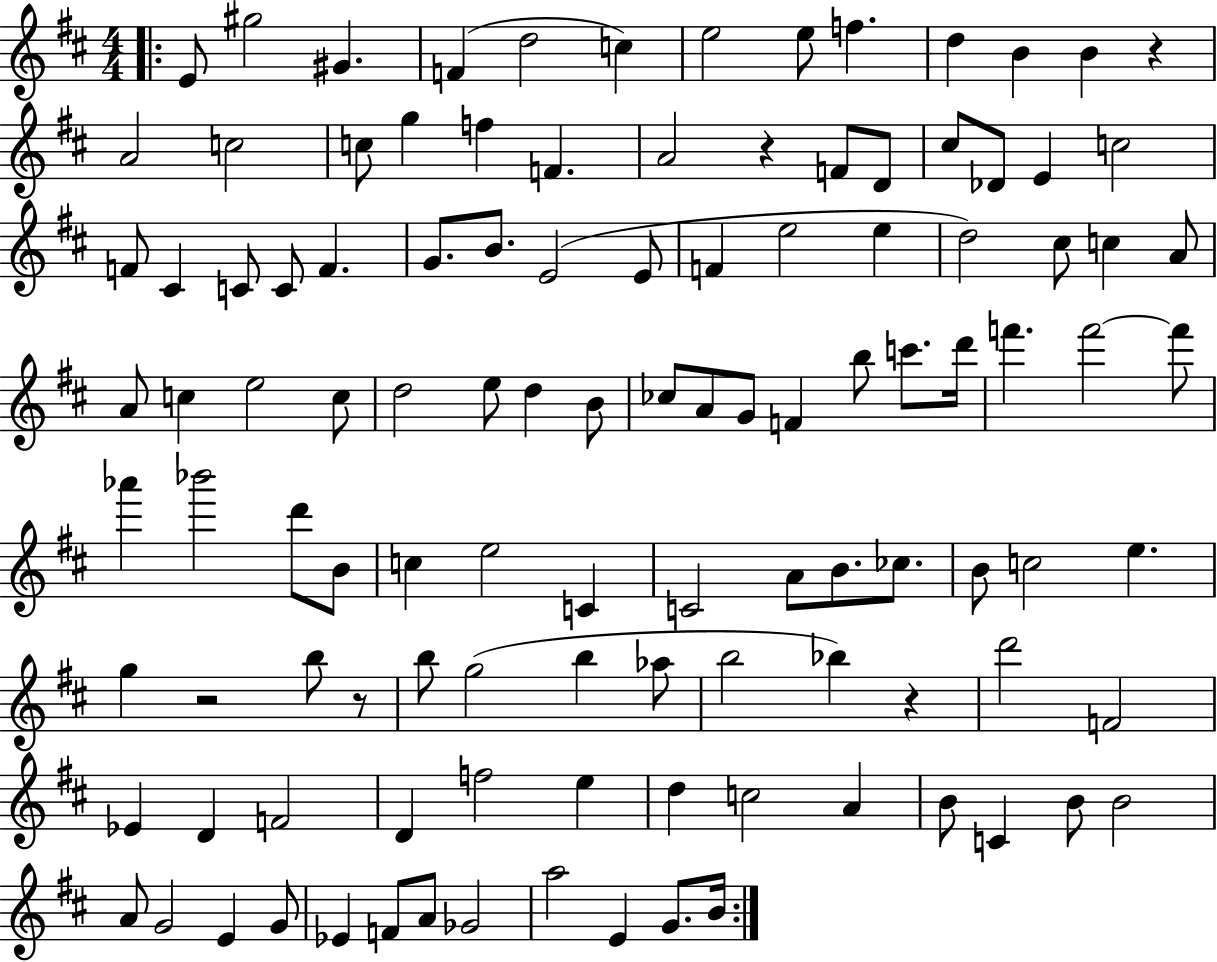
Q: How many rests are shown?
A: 5